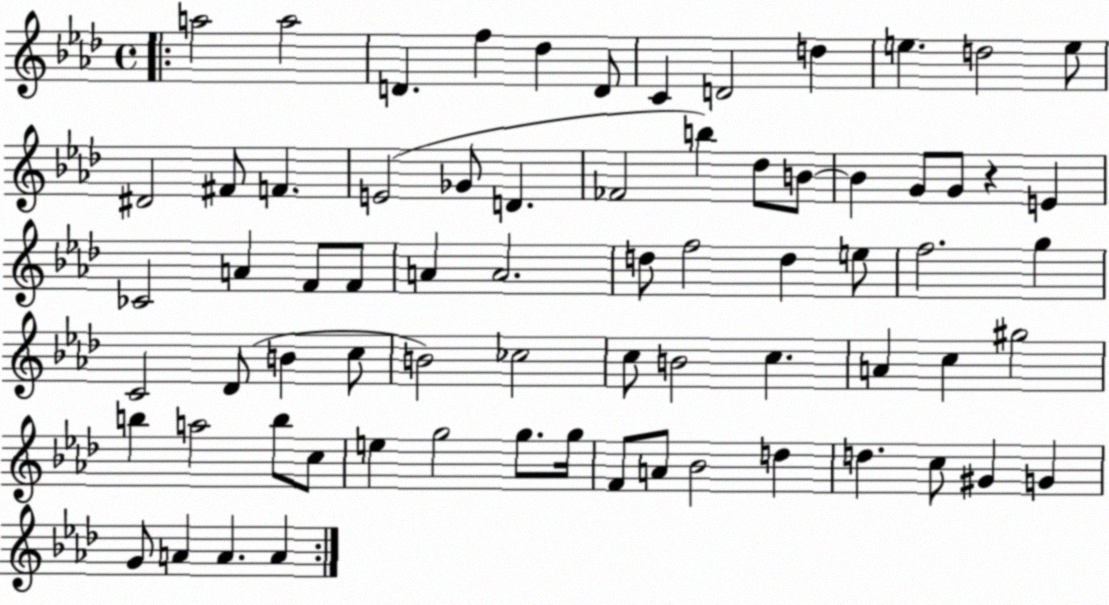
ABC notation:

X:1
T:
M:C
L:1/8
K:Ab
|: =a4 =a4 | =D3 f2 _d2 =D | C2 =D4 =d2 | =e3 =d4 =e |
^D4 ^F =F3 | (=E4 _G =D3 | _F4 =b2) d =B- | =B2 G G z2 =E2 |
_C4 =A2 F F | =A2 =A6 | =d f4 =d2 =e | f6 g2 |
C4 (D =B2 c | =B4) _c4 | c =B4 c3 | =A2 c2 ^g4 |
=b2 =a4 =b c | =e2 g4 g3/2 g/2 | F =A B4 =d2 | =d3 c ^G2 =G2 |
G =A2 =A3 =A2 :|